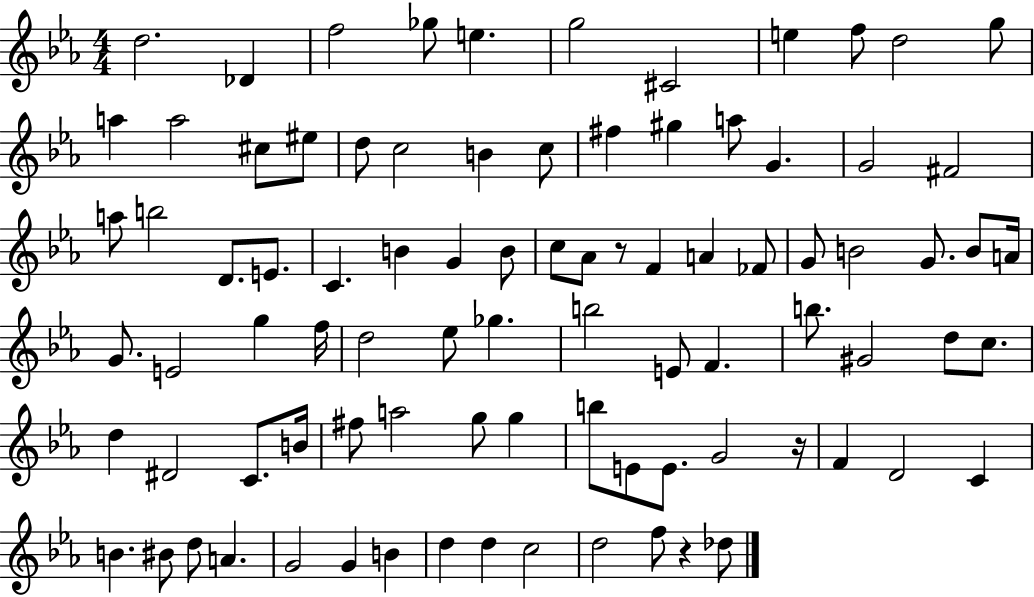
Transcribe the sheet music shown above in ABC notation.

X:1
T:
M:4/4
L:1/8
K:Eb
d6 _D2 | f4 _g =e3 | g4 ^C4 | =e2 f d4 g |
=a2 =a4 ^c ^e | d c4 =B2 c | ^f2 ^g2 =a =G3 | G4 ^F4 |
=a =b4 D3/2 =E3/2 | C3 =B2 G2 =B | c A z F2 =A2 _F | G =B4 G3/2 =B =A/2 |
G3/2 =E4 g2 f/2 | d4 e _g3 | =b4 =E F3 | =b3/2 ^G4 d c3/2 |
d2 ^D4 C3/2 =B/2 | ^f =a4 g g2 | =b =E =E3/2 G4 z/2 | F2 D4 C2 |
=B3 ^B d =A3 | G4 G2 =B2 | d2 d2 c4 | d4 f z2 _d |]